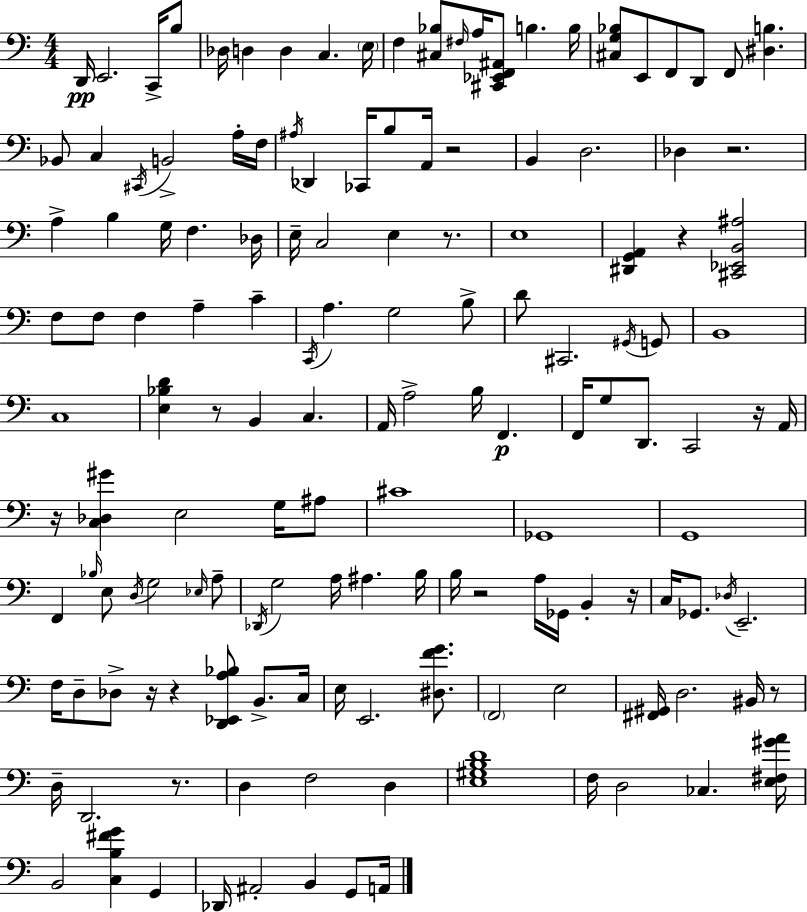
{
  \clef bass
  \numericTimeSignature
  \time 4/4
  \key c \major
  d,16\pp e,2. c,16-> b8 | des16 d4 d4 c4. \parenthesize e16 | f4 <cis bes>8 \grace { fis16 } a16 <cis, ees, f, ais,>8 b4. b16 | <cis g bes>8 e,8 f,8 d,8 f,8 <dis b>4. | \break bes,8 c4 \acciaccatura { cis,16 } b,2-> a16-. f16 | \acciaccatura { ais16 } des,4 ces,16 b8 a,16 r2 | b,4 d2. | des4 r2. | \break a4-> b4 g16 f4. des16 | e16-- c2 e4 r8. | e1 | <dis, g, a,>4 r4 <cis, ees, b, ais>2 | \break f8 f8 f4 a4-- c'4-- | \acciaccatura { c,16 } a4. g2 b8-> | d'8 cis,2. \acciaccatura { gis,16 } g,8 | b,1 | \break c1 | <e bes d'>4 r8 b,4 c4. | a,16 a2-> b16 f,4.\p | f,16 g8 d,8. c,2 r16 a,16 | \break r16 <c des gis'>4 e2 g16 ais8 | cis'1 | ges,1 | g,1 | \break f,4 \grace { bes16 } e8 \acciaccatura { d16 } g2 \grace { ees16 } a8-- | \acciaccatura { des,16 } g2 a16 ais4. b16 | b16 r2 a16 ges,16 b,4-. r16 | c16 ges,8. \acciaccatura { des16 } e,2.-- | \break f16 d8-- des8-> r16 r4 <d, ees, a bes>8 b,8.-> c16 | e16 e,2. <dis f' g'>8. | \parenthesize f,2 e2 | <fis, gis,>16 d2. bis,16 r8 | \break d16-- d,2. r8. | d4 f2 d4 | <e gis b d'>1 | f16 d2 ces4. <e fis gis' a'>16 | \break b,2 <c b fis' g'>4 g,4 | des,16 ais,2-. b,4 g,8 a,16 | \bar "|."
}